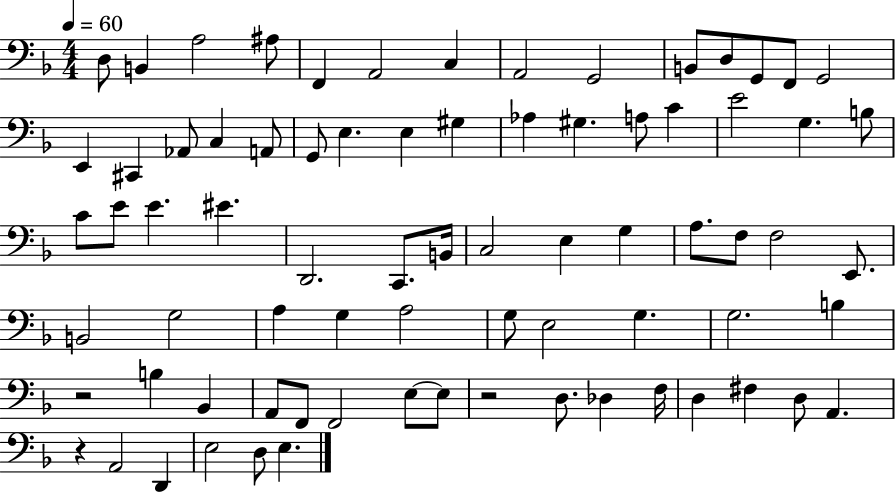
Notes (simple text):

D3/e B2/q A3/h A#3/e F2/q A2/h C3/q A2/h G2/h B2/e D3/e G2/e F2/e G2/h E2/q C#2/q Ab2/e C3/q A2/e G2/e E3/q. E3/q G#3/q Ab3/q G#3/q. A3/e C4/q E4/h G3/q. B3/e C4/e E4/e E4/q. E#4/q. D2/h. C2/e. B2/s C3/h E3/q G3/q A3/e. F3/e F3/h E2/e. B2/h G3/h A3/q G3/q A3/h G3/e E3/h G3/q. G3/h. B3/q R/h B3/q Bb2/q A2/e F2/e F2/h E3/e E3/e R/h D3/e. Db3/q F3/s D3/q F#3/q D3/e A2/q. R/q A2/h D2/q E3/h D3/e E3/q.